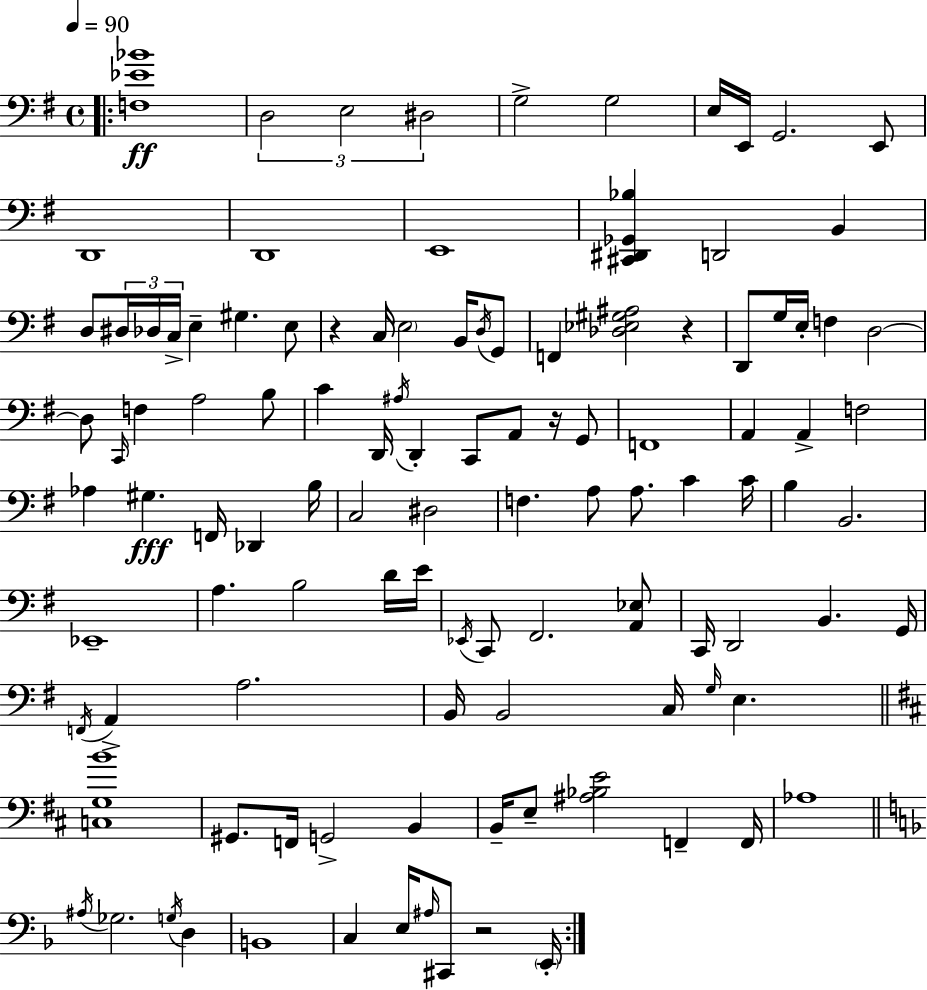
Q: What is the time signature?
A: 4/4